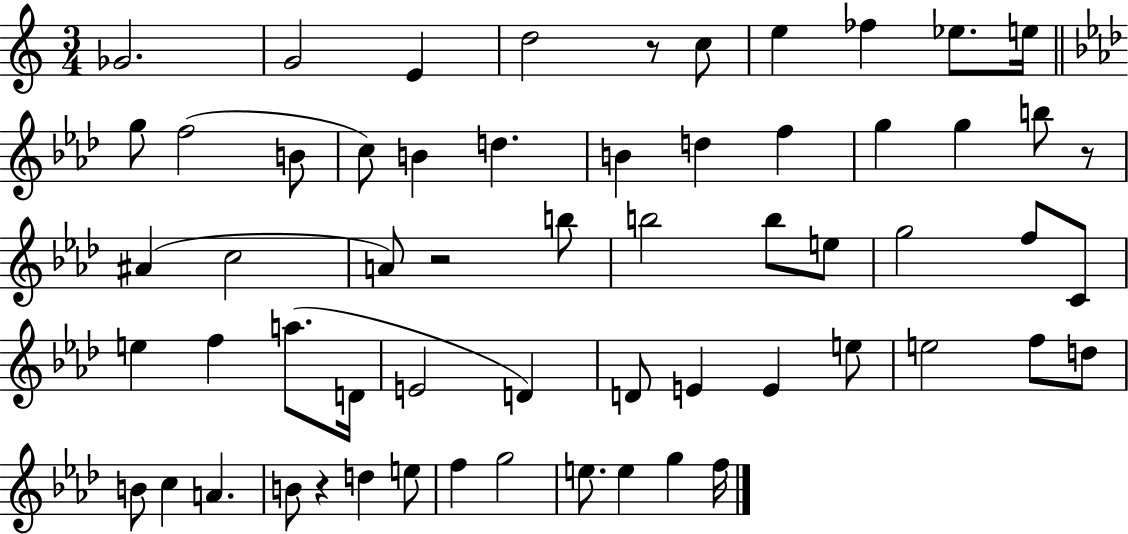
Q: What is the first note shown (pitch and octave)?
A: Gb4